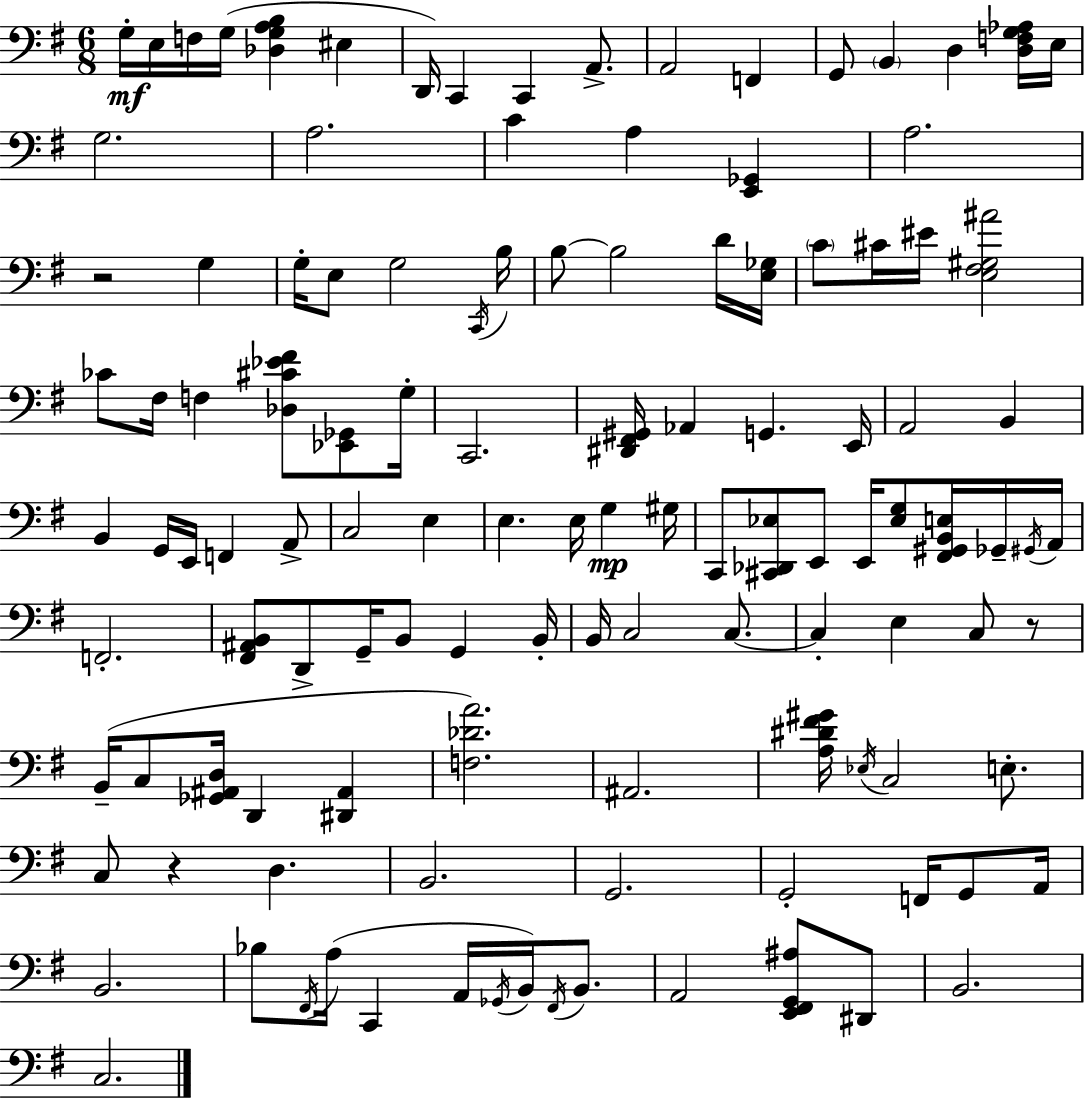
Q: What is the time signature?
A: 6/8